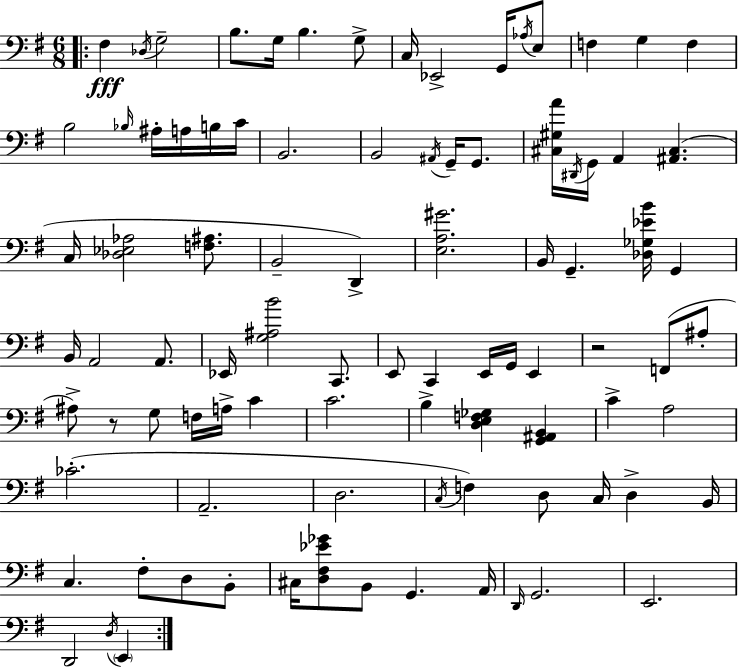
{
  \clef bass
  \numericTimeSignature
  \time 6/8
  \key g \major
  \repeat volta 2 { \bar ".|:" fis4\fff \acciaccatura { des16 } g2-- | b8. g16 b4. g8-> | c16 ees,2-> g,16 \acciaccatura { aes16 } e8 | f4 g4 f4 | \break b2 \grace { bes16 } ais16-. a16 b16 c'16 | b,2. | b,2 \acciaccatura { ais,16 } g,16-- g,8. | <cis gis a'>16 \acciaccatura { dis,16 } g,16 a,4 <ais, cis>4.( | \break c16 <des ees aes>2 <f ais>8. | b,2-- d,4->) | <e a gis'>2. | b,16 g,4.-- <des ges ees' b'>16 g,4 | \break b,16 a,2 a,8. | ees,16 <g ais b'>2 c,8. | e,8 c,4 e,16 g,16 e,4 | r2 f,8( ais8-. | \break ais8->) r8 g8 f16 a16-> c'4 | c'2. | b4-> <d e f ges>4 <g, ais, b,>4 | c'4-> a2 | \break ces'2.-.( | a,2.-- | d2. | \acciaccatura { c16 }) f4 d8 c16 d4-> b,16 | \break c4. fis8-. d8 b,8-. | cis16 <d fis ees' ges'>8 b,8 g,4. a,16 | \grace { d,16 } g,2. | e,2. | \break d,2 \acciaccatura { d16 } \parenthesize e,4 | }
}